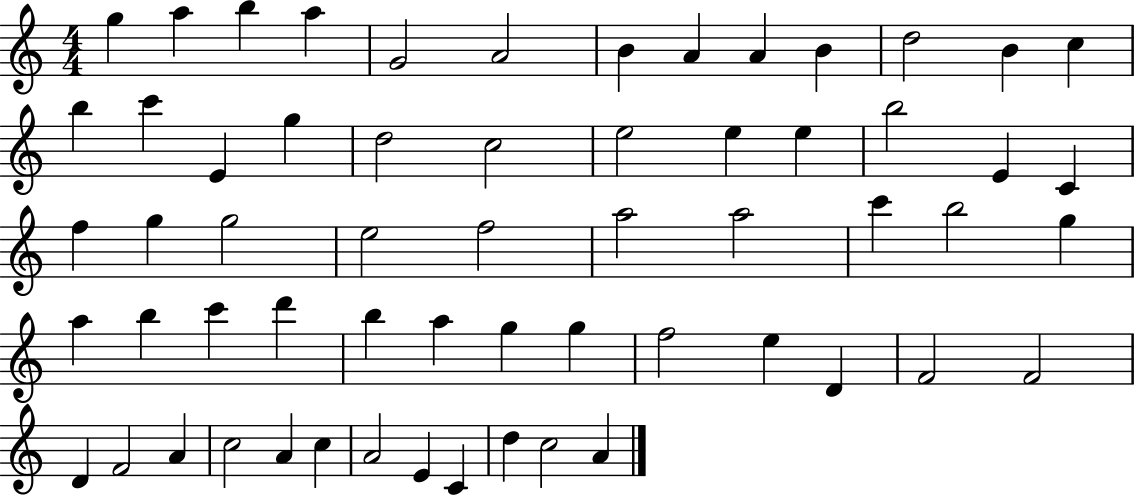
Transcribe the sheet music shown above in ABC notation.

X:1
T:
M:4/4
L:1/8
K:C
g2 a2 b2 a2 | G4 A4 | B2 A2 A2 B2 | d4 B2 c2 |
b2 c'2 E2 g2 | d4 c4 | e4 e2 e2 | b4 E2 C2 |
f2 g2 g4 | e4 f4 | a4 a4 | c'2 b4 g2 |
a2 b2 c'2 d'2 | b2 a2 g2 g2 | f4 e2 D2 | F4 F4 |
D2 F4 A2 | c4 A2 c2 | A4 E2 C2 | d2 c4 A2 |]